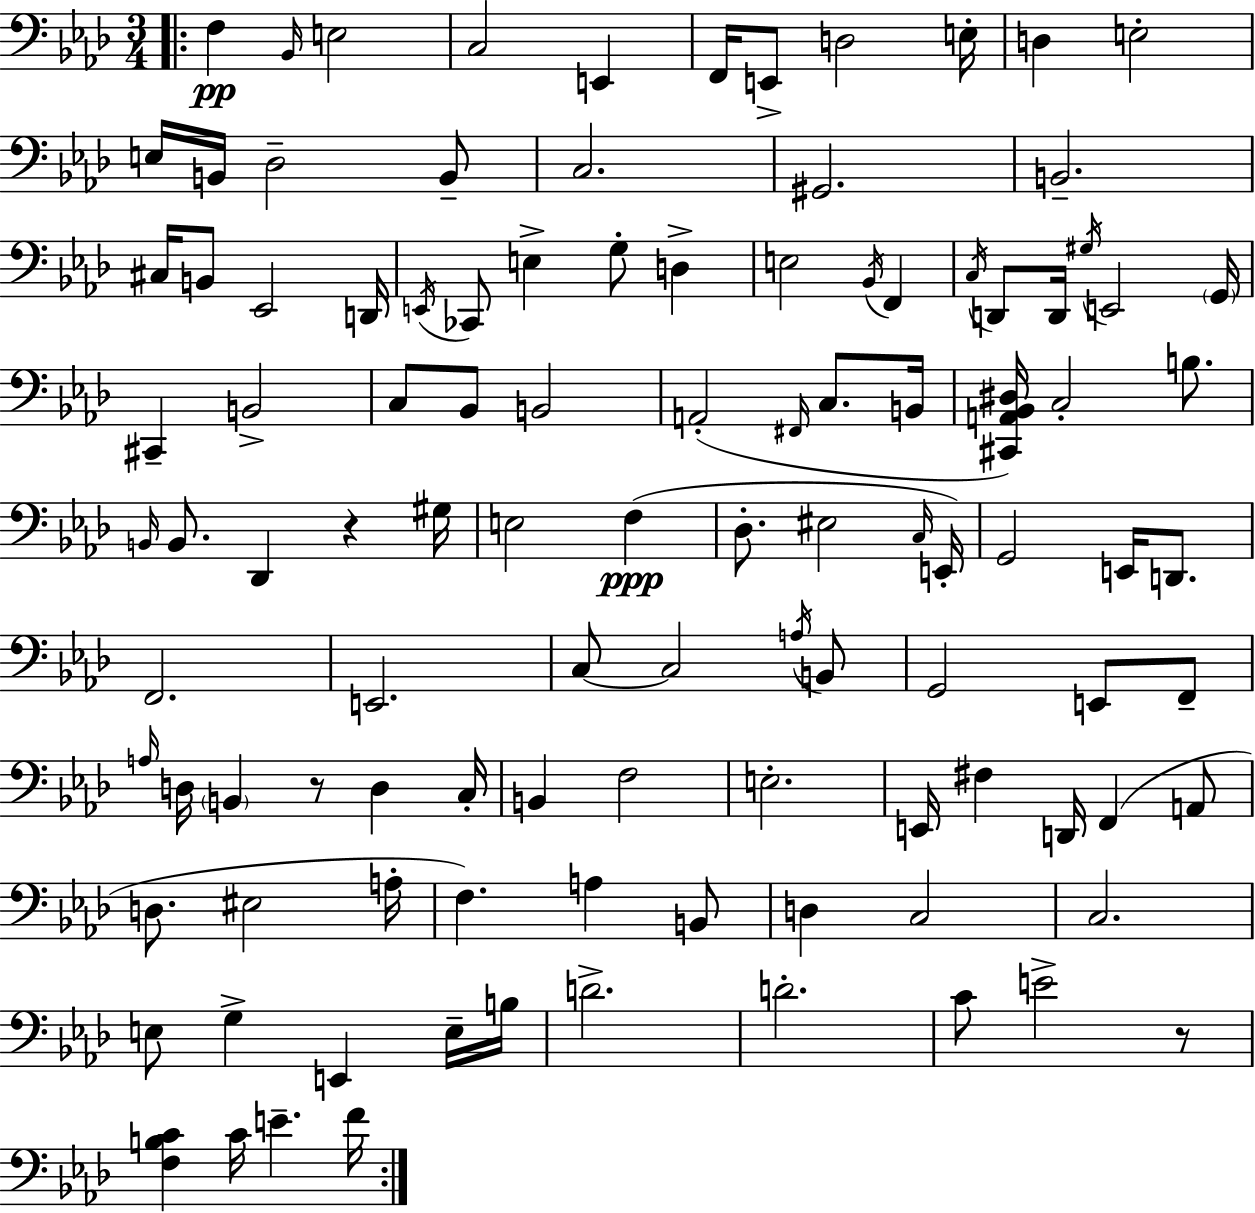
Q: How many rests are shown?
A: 3